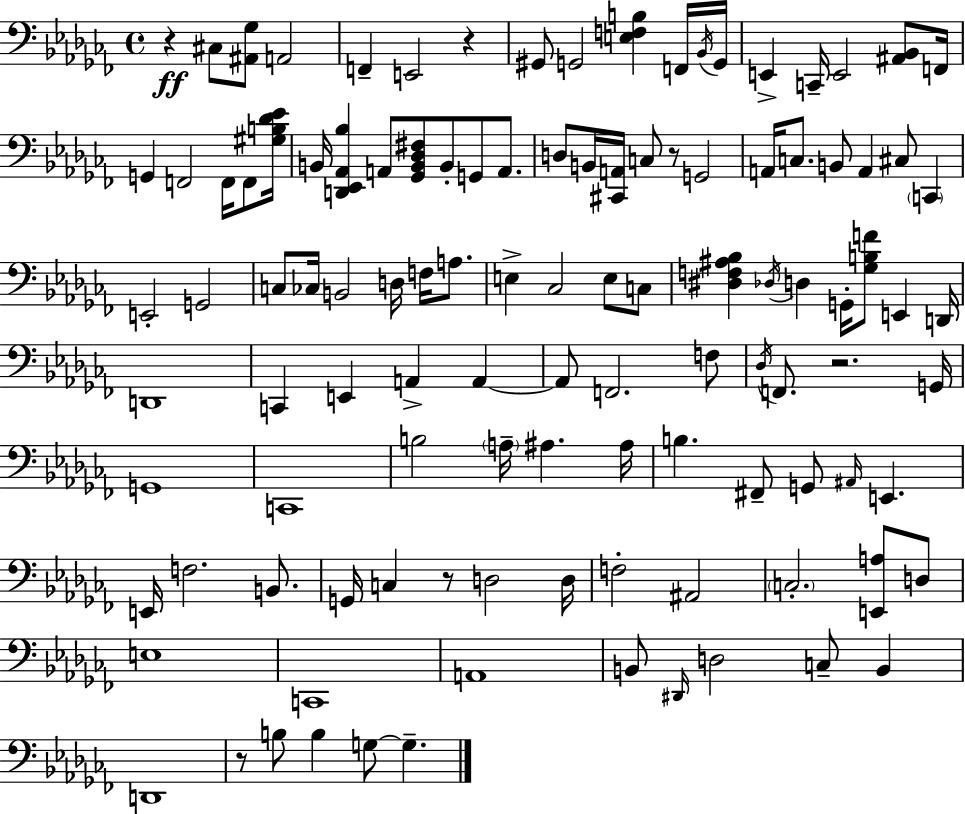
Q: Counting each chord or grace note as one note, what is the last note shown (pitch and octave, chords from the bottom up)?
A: G3